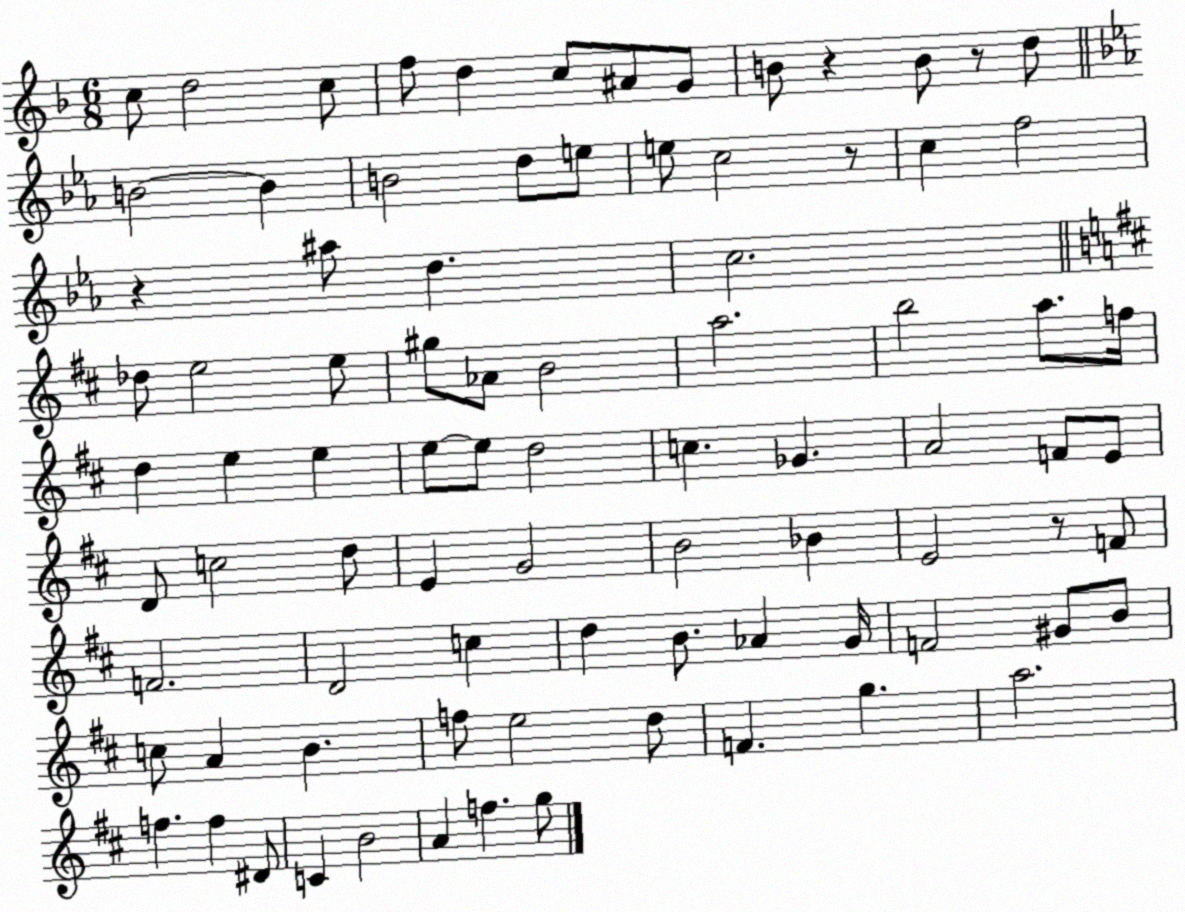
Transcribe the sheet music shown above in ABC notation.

X:1
T:
M:6/8
L:1/8
K:F
c d4 c | f d2 c ^A G | =B z2 =B z d ||
K:Cm
=B4- =B2 | =B4 d =e | =e c4 z | c2 f4 |
z2 ^a d3 | c6 ||
K:Bm
_d e4 e | ^g _A B4 | a6 | b4 a3/2 =f/2 |
d2 e2 e2 | e- e d4 | =c3 _G3 | A4 =F E |
D =c4 d | E2 G4 | B4 _B2 | E4 z =F |
=F6 | D4 =c2 | d2 B3/2 _A2 G/2 | =F4 ^G B |
=c A2 B3 | =f e4 d | =F3 g3 | a6 |
=f3 =f2 ^D | =C2 B4 | A2 =f3 g |]